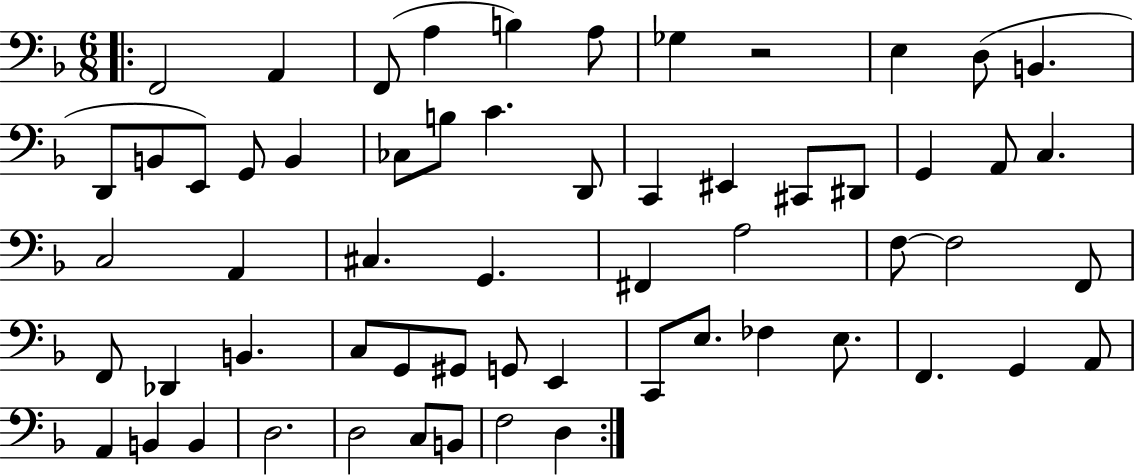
{
  \clef bass
  \numericTimeSignature
  \time 6/8
  \key f \major
  \repeat volta 2 { \bar ".|:" f,2 a,4 | f,8( a4 b4) a8 | ges4 r2 | e4 d8( b,4. | \break d,8 b,8 e,8) g,8 b,4 | ces8 b8 c'4. d,8 | c,4 eis,4 cis,8 dis,8 | g,4 a,8 c4. | \break c2 a,4 | cis4. g,4. | fis,4 a2 | f8~ f2 f,8 | \break f,8 des,4 b,4. | c8 g,8 gis,8 g,8 e,4 | c,8 e8. fes4 e8. | f,4. g,4 a,8 | \break a,4 b,4 b,4 | d2. | d2 c8 b,8 | f2 d4 | \break }
}